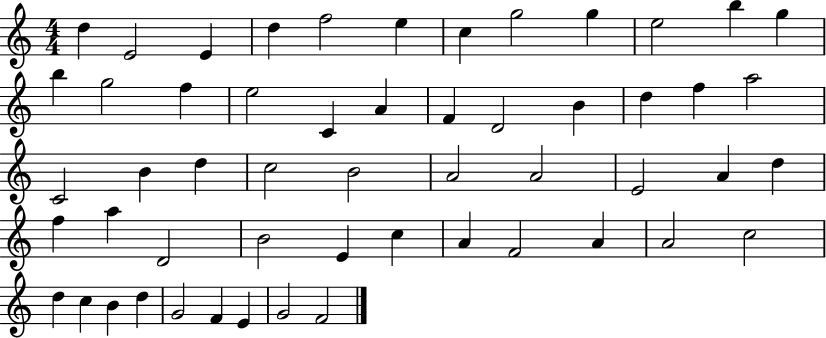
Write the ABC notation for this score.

X:1
T:
M:4/4
L:1/8
K:C
d2 E4 E2 | d2 f4 e2 | c2 g4 g2 | e4 b2 g2 |
b2 g4 f2 | e4 C2 A2 | F2 D4 B2 | d2 f2 a4 |
C4 B2 d2 | c4 B4 | A4 A4 | E4 A2 d2 |
f2 a2 D4 | B4 E2 c2 | A2 F4 A2 | A4 c4 |
d2 c2 B2 d2 | G4 F2 E2 | G4 F4 |]